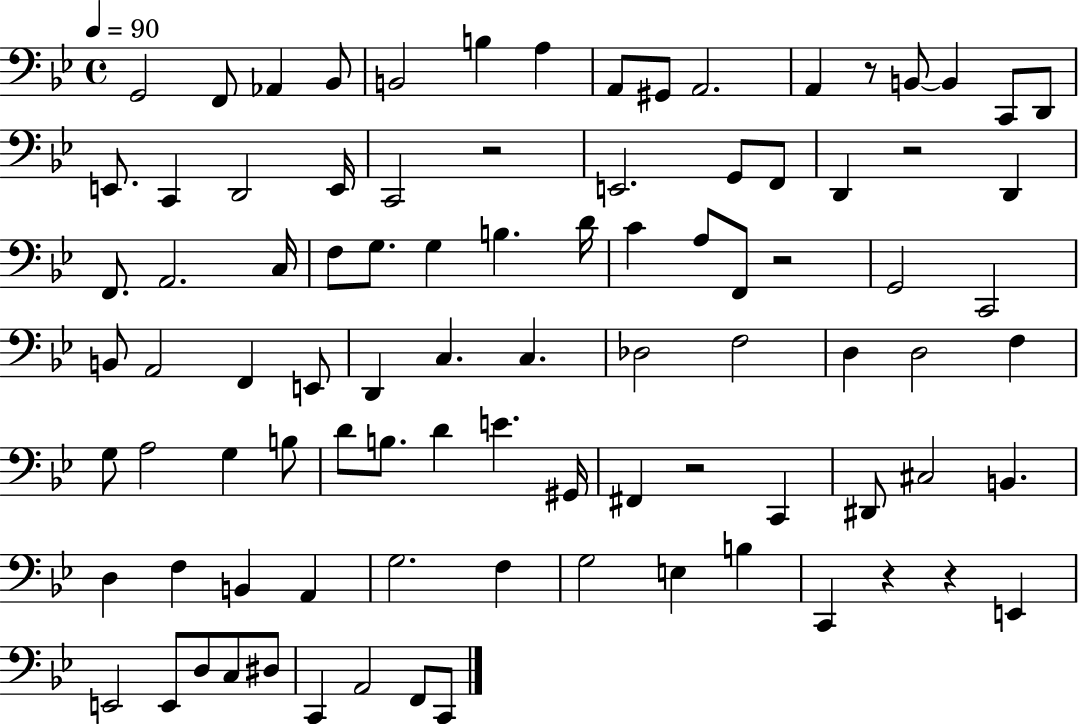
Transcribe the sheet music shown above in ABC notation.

X:1
T:
M:C
L:1/8
Q:1/4=90
K:Bb clef=bass
G,,4 F,, _A,,2 B,, | =B,,4 =B,2 A,2 | A,, ^G,, A,,6 | A,,2 z =B,,- =B,,2 C,, D,, |
=E,,3/2 C,,2 D,,4 =E,,/2 | C,,4 z4 | =E,,6 G,, F,, | D,,2 z4 D,,2 |
F,,3/2 A,,6 C,/2 | F, G,3/2 G,2 =B,3 D/2 | C2 A, F,, z4 | G,,4 C,,4 |
=B,, A,,4 F,,2 =E,, | D,,2 C,3 C,3 | _D,4 F,4 | D,2 D,4 F,2 |
G, A,4 G,2 =B, | D =B,3/2 D2 =E3 ^G,,/2 | ^F,,2 z4 C,,2 | ^D,, ^C,4 =B,,3 |
D,2 F,2 =B,,2 A,,2 | G,6 F,2 | G,4 =E,2 =B,2 | C,,2 z2 z2 =E,,2 |
=E,,4 =E,, D, C, ^D, | C,,2 A,,4 F,, C,, |]